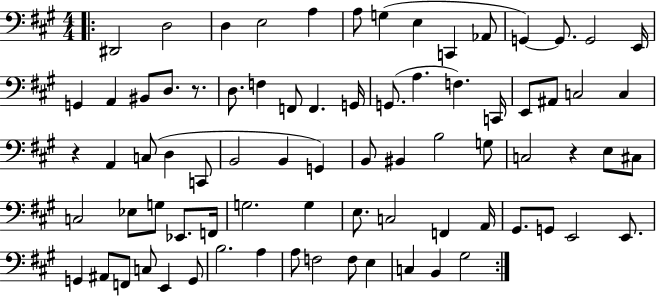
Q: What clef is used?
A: bass